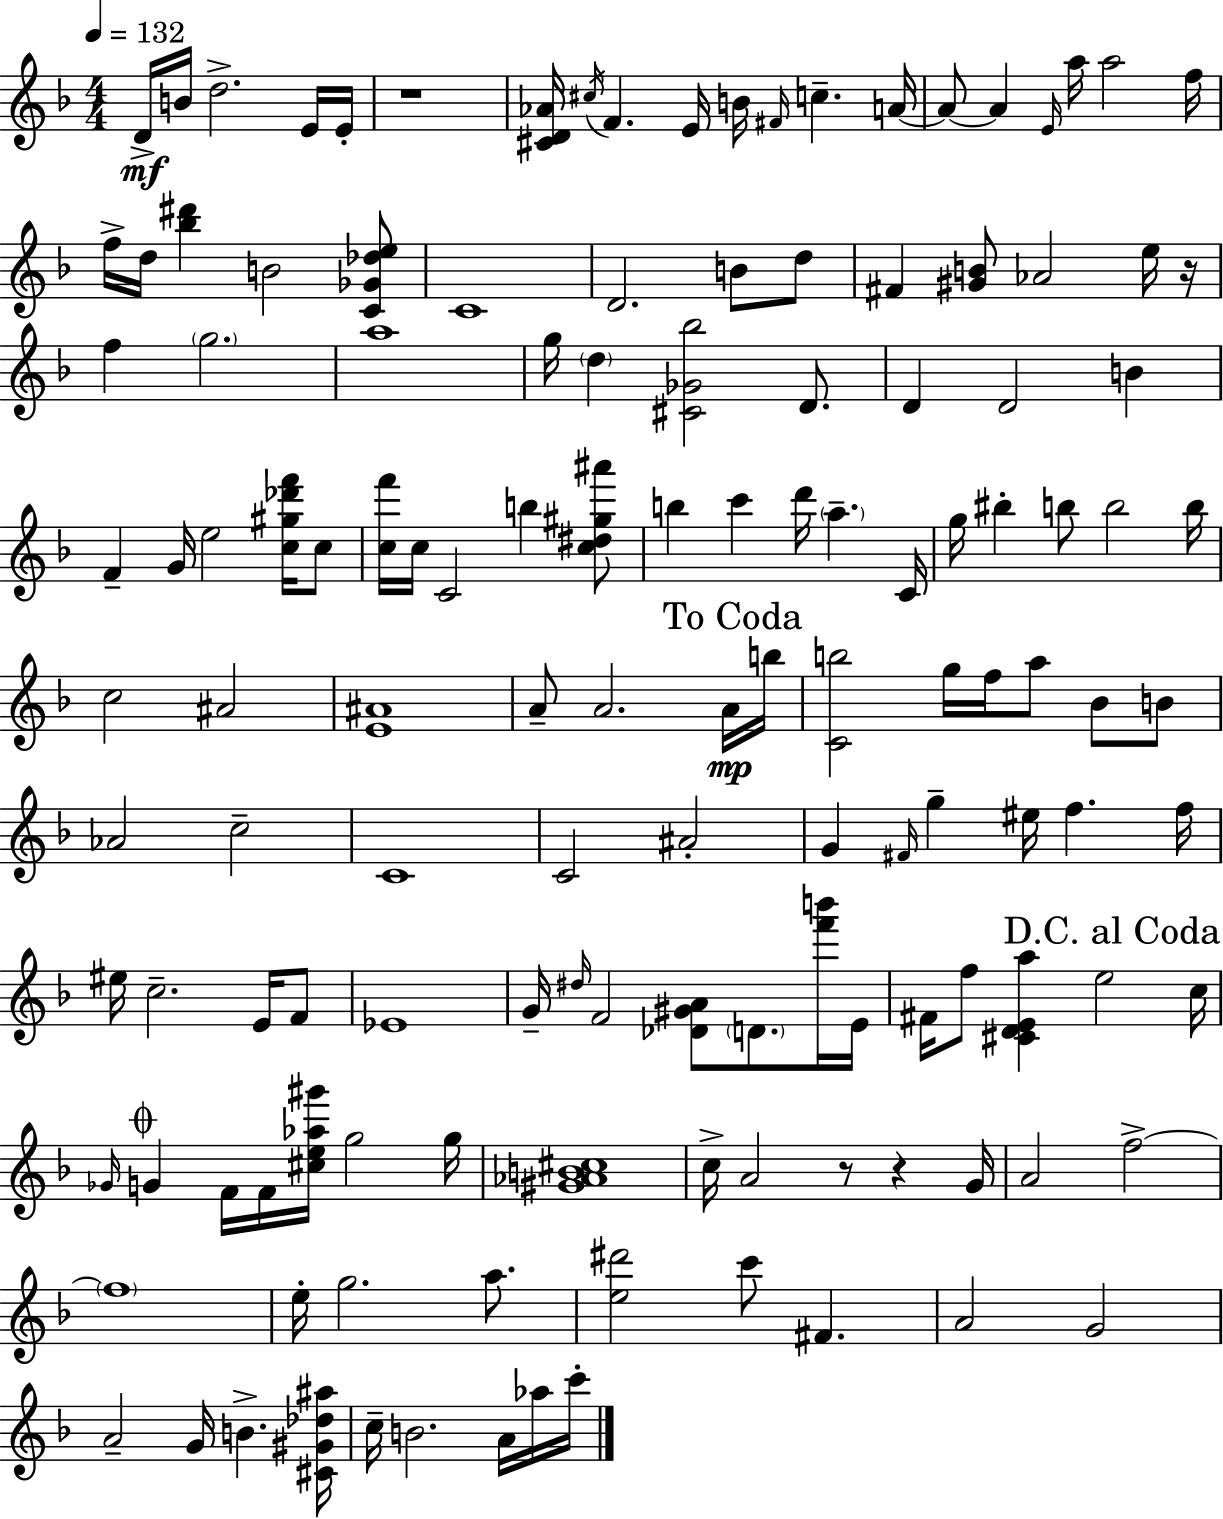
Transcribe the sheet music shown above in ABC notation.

X:1
T:
M:4/4
L:1/8
Q:1/4=132
K:Dm
!mf!!accent!D/2 =B/2 !accent!d6 E/2 .E/2 | z8 | [^CD_A]/2 {/^c/2} F3 E/2 =B/2 {^F/2} !tenuto!=c3 =A/2- | A- A2 {E/2} a/2 a4 f/2 |
!accent!f/2 d/2 [b^d']2 =B4 [C_G_de] | C8 | D6 =B d | ^F2 [^G=B] _A4 e/2 z/2 |
f2 g6 | a8 | g/2 d2 [^C_Gb]4 D3/2 | D2 D4 =B2 |
!tenuto!F2 G/2 e4 [c^g_d'f']/2 c | [cf']/2 c/2 C4 =b2 [c^d^g^a'] | =b2 c'2 d'/2 !tenuto!a3 C/2 | g/2 .^b2 =b =b4 =b/2 |
c4 ^A4 | [E^A]8 | !tenuto!A A6 !mp!A/2 =b/2 "^To Coda"| [C=b]4 g/2 f/2 a _B =B |
_A4 !tenuto!c4 | C8 | C4 .^A4 | G2 {^F/2} !tenuto!g2 ^e/2 =f3 =f/2 |
^e/2 !tenuto!c6 =E/2 F | _E8 | !tenuto!G/2 {^d/2} F4 [_D^GA] =D3/2 [f'=b']/2 E/2 | ^F/2 =f [^CDEa]2 e4 =c/2 "^D.C. al Coda"|
{_G/2} !coda!=G2 F/2 F/2 [^ce_a^g']/2 =g4 =g/2 | [^G_A=B^c]8 | !accent!c/2 A4 z z2 G/2 | A4 !accent!f4- |
f8 | .e/2 g6 a3/2 | [e^d']4 c' ^F3 | A4 G4 |
!tenuto!A4 G/2 !accent!=B3 [^C^G_d^a]/2 | !tenuto!c/2 =B6 A/2 _a/2 .c'/2 |]